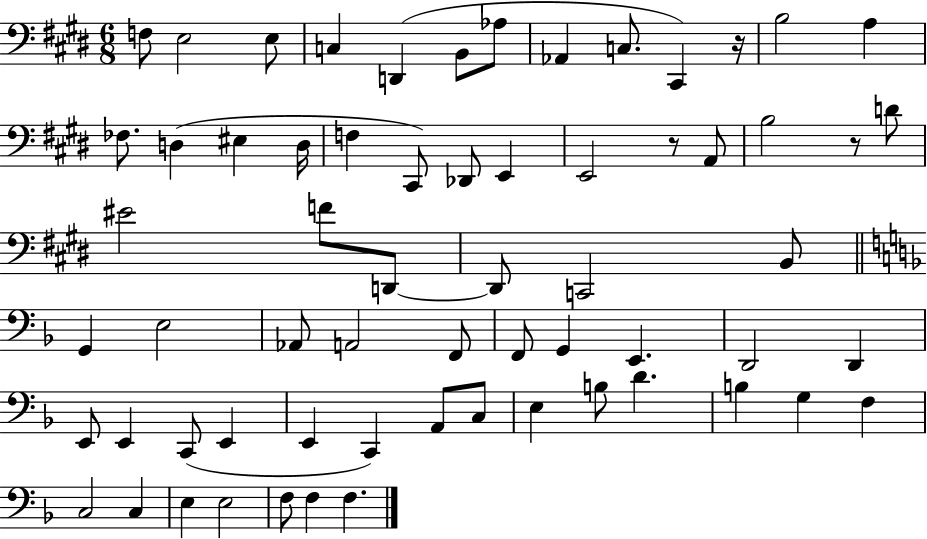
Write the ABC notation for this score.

X:1
T:
M:6/8
L:1/8
K:E clef=bass
=F, E,4 E, | =C,2 (=D,,2 B,, _A, | _A,,2 =C,3/2 ^C,,2) z/2 | B,4 A,2 |
_F,3/2 (=D,2 ^E,2 =D,/2 | =F,2 C,,) _D,, E,,2 | E,,4 z A,, | B,4 z =D |
^E4 =F =D,,- | =D,, =C,,4 B,, ||
K:F clef=bass
G,,2 E,4 | _A,, =A,,4 F,, | F,, G,,2 E,,3 | D,,4 D,,2 |
E,, E,,2 (C,, E,,2 | E,,2 C,,2) A,, C, | E,2 =B, D3 | =B,2 G,2 F,2 |
C,4 C,2 | E,2 E,4 | F, F,2 F,3 |]